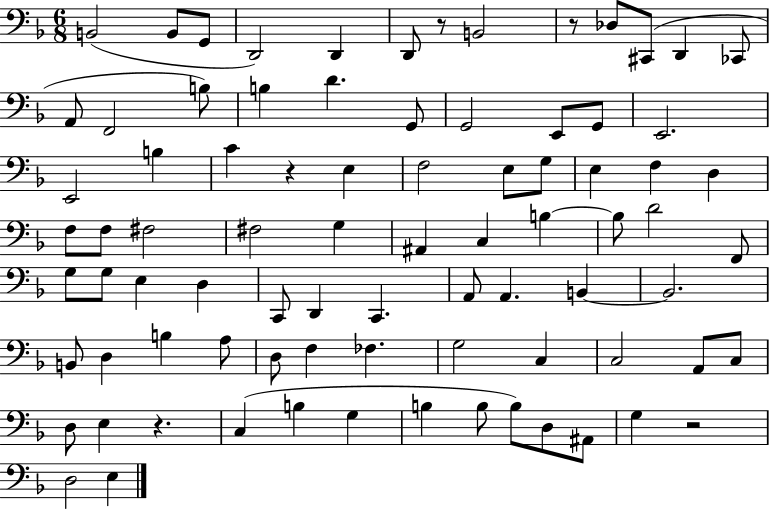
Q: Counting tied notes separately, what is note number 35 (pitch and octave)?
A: F#3